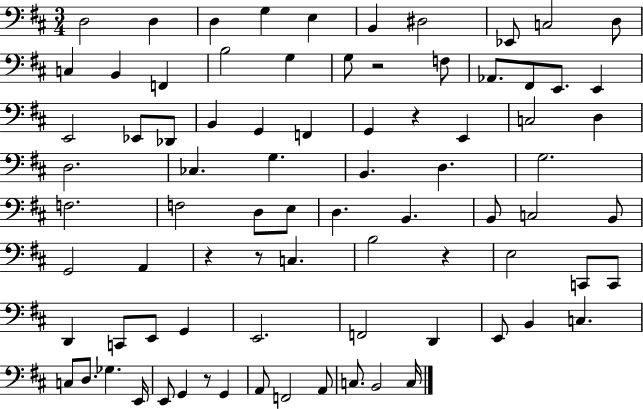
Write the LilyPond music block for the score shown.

{
  \clef bass
  \numericTimeSignature
  \time 3/4
  \key d \major
  d2 d4 | d4 g4 e4 | b,4 dis2 | ees,8 c2 d8 | \break c4 b,4 f,4 | b2 g4 | g8 r2 f8 | aes,8. fis,8 e,8. e,4 | \break e,2 ees,8 des,8 | b,4 g,4 f,4 | g,4 r4 e,4 | c2 d4 | \break d2. | ces4. g4. | b,4. d4. | g2. | \break f2. | f2 d8 e8 | d4. b,4. | b,8 c2 b,8 | \break g,2 a,4 | r4 r8 c4. | b2 r4 | e2 c,8 c,8 | \break d,4 c,8 e,8 g,4 | e,2. | f,2 d,4 | e,8 b,4 c4. | \break c8 d8. ges4. e,16 | e,8 g,4 r8 g,4 | a,8 f,2 a,8 | c8. b,2 c16 | \break \bar "|."
}